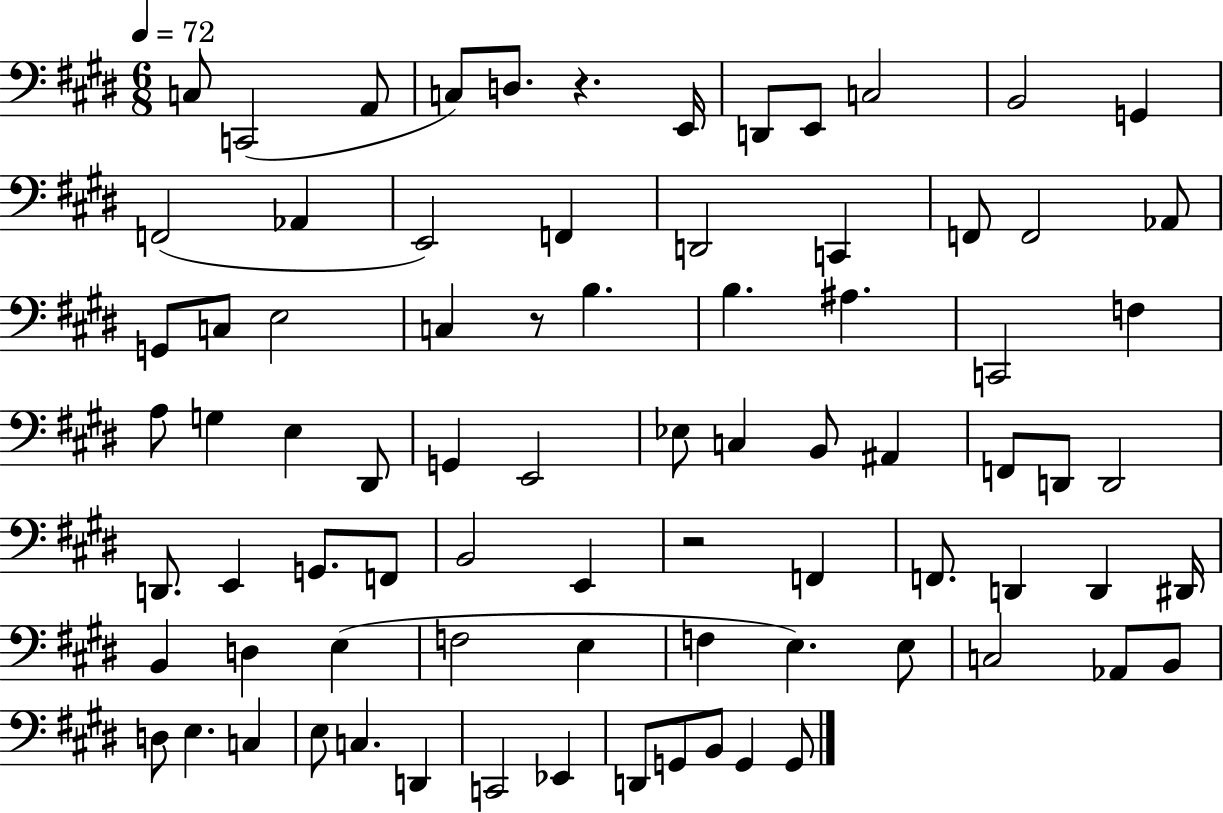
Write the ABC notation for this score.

X:1
T:
M:6/8
L:1/8
Q:1/4=72
K:E clef=bass
=C, (=C,,4 A,, | =C,) =D,3/2 z3 E,,/2 | =D,, E,, =C,4 | B,,4 =G,,2 |
(=F,,4 _A,,2 | E,,4) =F,,2 | =D,,4 =C,,2 | =F,, =F,,4 _A,, |
=G,, =C, E,4 | =C,2 z B,3 | B,3 ^A,3 | =C,,4 =F,2 |
A, =G,2 E,2 D,, | =G,,2 E,,4 | _E, =C,2 B,, ^A,,2 | =F,, =D,, =D,,4 |
=D,,3/2 E,,2 =G,,3/2 =F,, | B,,4 E,,2 | z4 =F,,2 | =F,,3/2 =D,,2 =D,,2 ^D,,/2 |
B,,2 =D,2 (E,2 | =F,4 E,2 | =F,2 E,3) E, | =C,4 _A,, B,, |
=D, E,3 =C,2 | E, =C,3 =D,,2 | =C,,4 _E,,2 | =D,, =G,, B,, =G,,2 =G,, |]